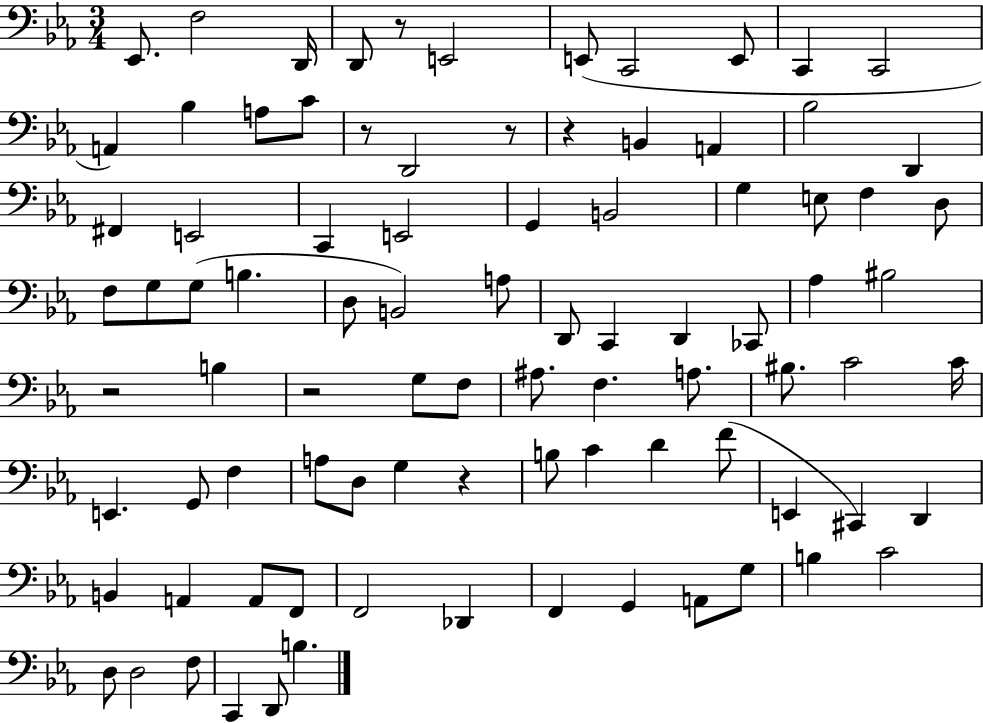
{
  \clef bass
  \numericTimeSignature
  \time 3/4
  \key ees \major
  ees,8. f2 d,16 | d,8 r8 e,2 | e,8( c,2 e,8 | c,4 c,2 | \break a,4) bes4 a8 c'8 | r8 d,2 r8 | r4 b,4 a,4 | bes2 d,4 | \break fis,4 e,2 | c,4 e,2 | g,4 b,2 | g4 e8 f4 d8 | \break f8 g8 g8( b4. | d8 b,2) a8 | d,8 c,4 d,4 ces,8 | aes4 bis2 | \break r2 b4 | r2 g8 f8 | ais8. f4. a8. | bis8. c'2 c'16 | \break e,4. g,8 f4 | a8 d8 g4 r4 | b8 c'4 d'4 f'8( | e,4 cis,4) d,4 | \break b,4 a,4 a,8 f,8 | f,2 des,4 | f,4 g,4 a,8 g8 | b4 c'2 | \break d8 d2 f8 | c,4 d,8 b4. | \bar "|."
}